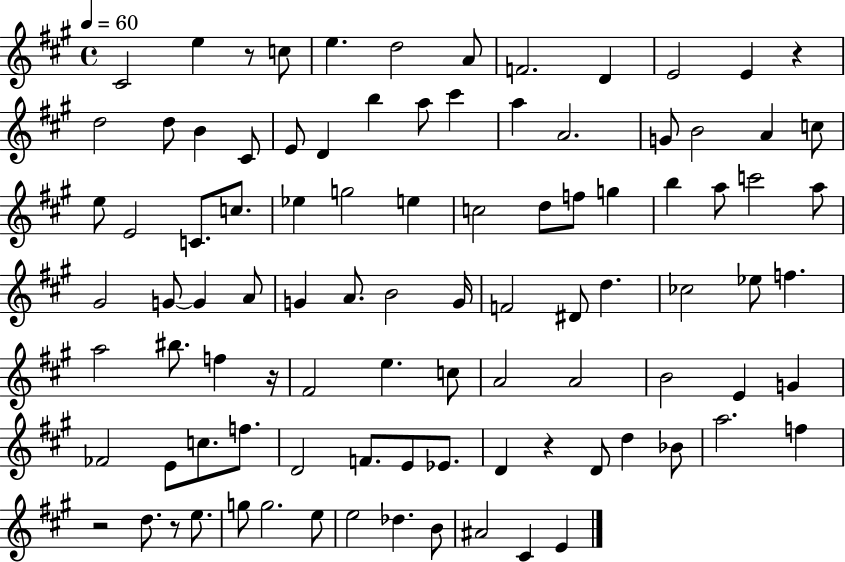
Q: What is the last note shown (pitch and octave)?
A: E4